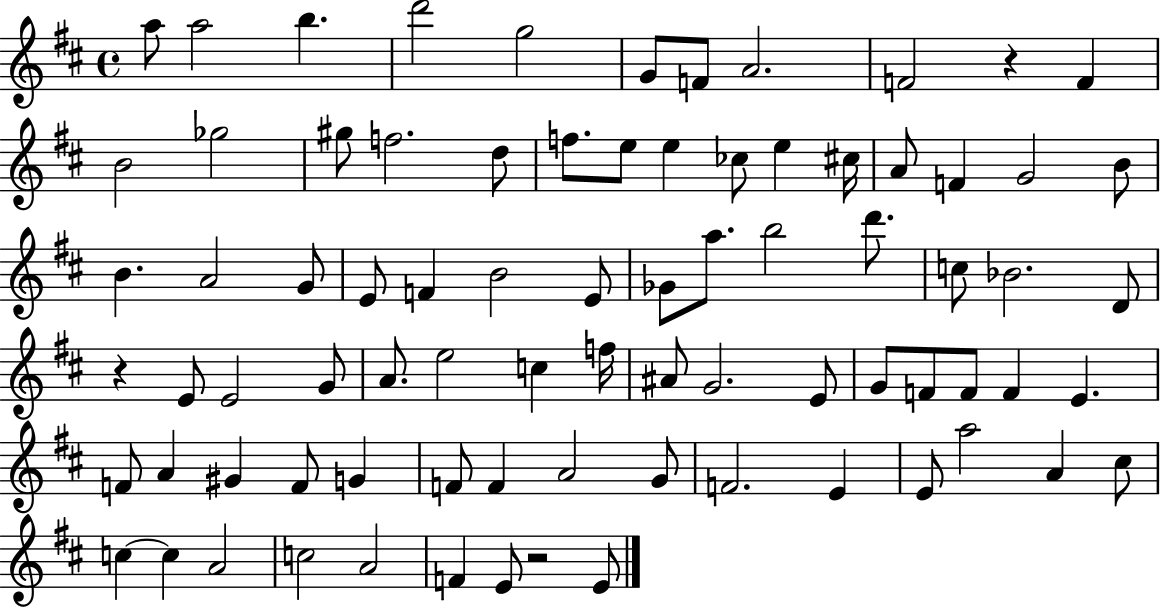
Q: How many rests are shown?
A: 3